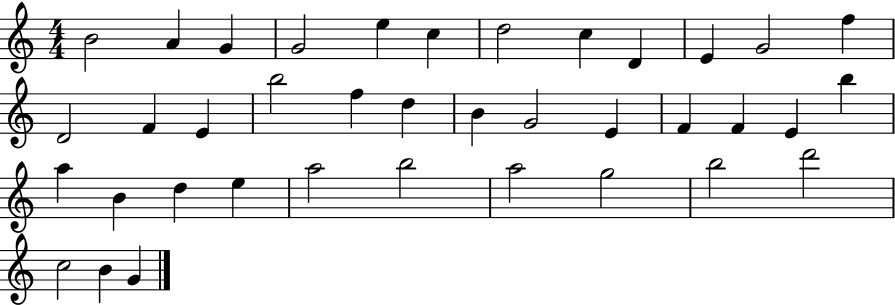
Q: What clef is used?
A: treble